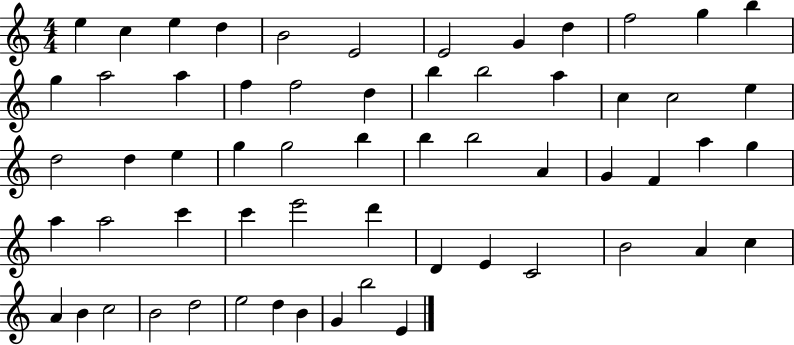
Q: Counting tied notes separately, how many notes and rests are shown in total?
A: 60